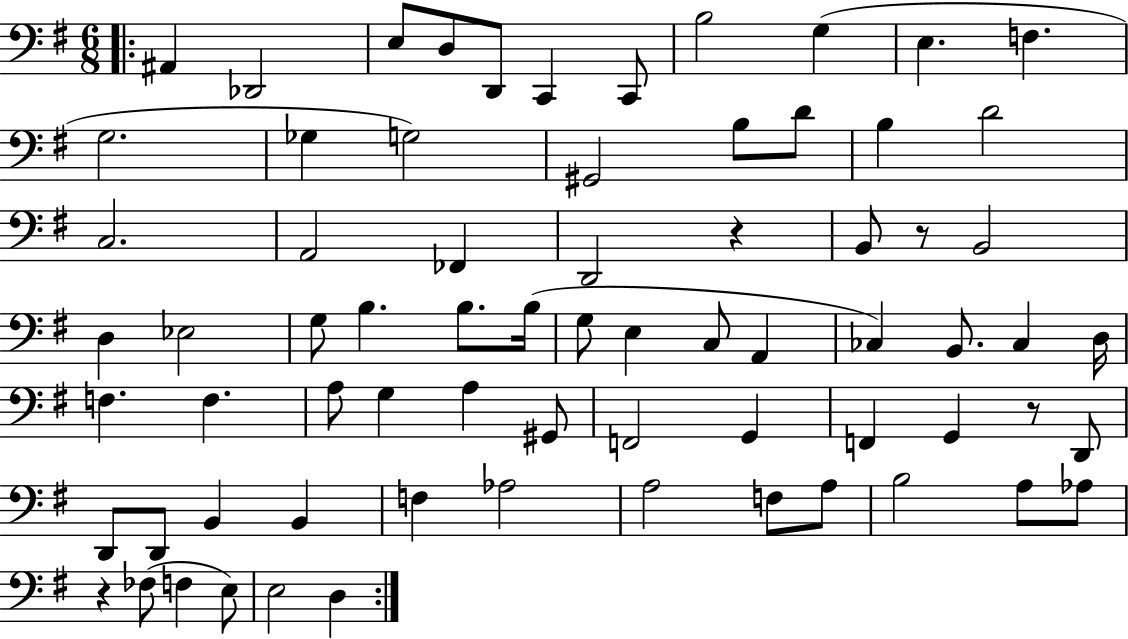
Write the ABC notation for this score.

X:1
T:
M:6/8
L:1/8
K:G clef=bass
|: ^A,,2 _D,,4 | E, D, D,, C,,2 C,, | B,4 (G,2 | E,3 =F,3 |
G,6 | _G,2 =G,4) | ^G,,4 B, D | B,2 D4 |
C,6 | A,,4 _F,,2 | D,,4 z2 | B,, z B,,4 |
D,2 _E,4 | G, B,3 B,3/2 (B,/2 | G, E,2 C, A,,2 | _C,2) B,,3/2 _C,2 D,/2 |
=F,3 =F,3 | A, G,2 A,2 ^G,, | =F,,4 G,,2 | =F,,2 G,,2 z D,, |
D,, D,, B,,2 B,,2 | =F,2 _A,4 | A,4 =F, A, | B,4 A, _A, |
z2 (_F, =F,2 E,) | E,4 D,2 :|